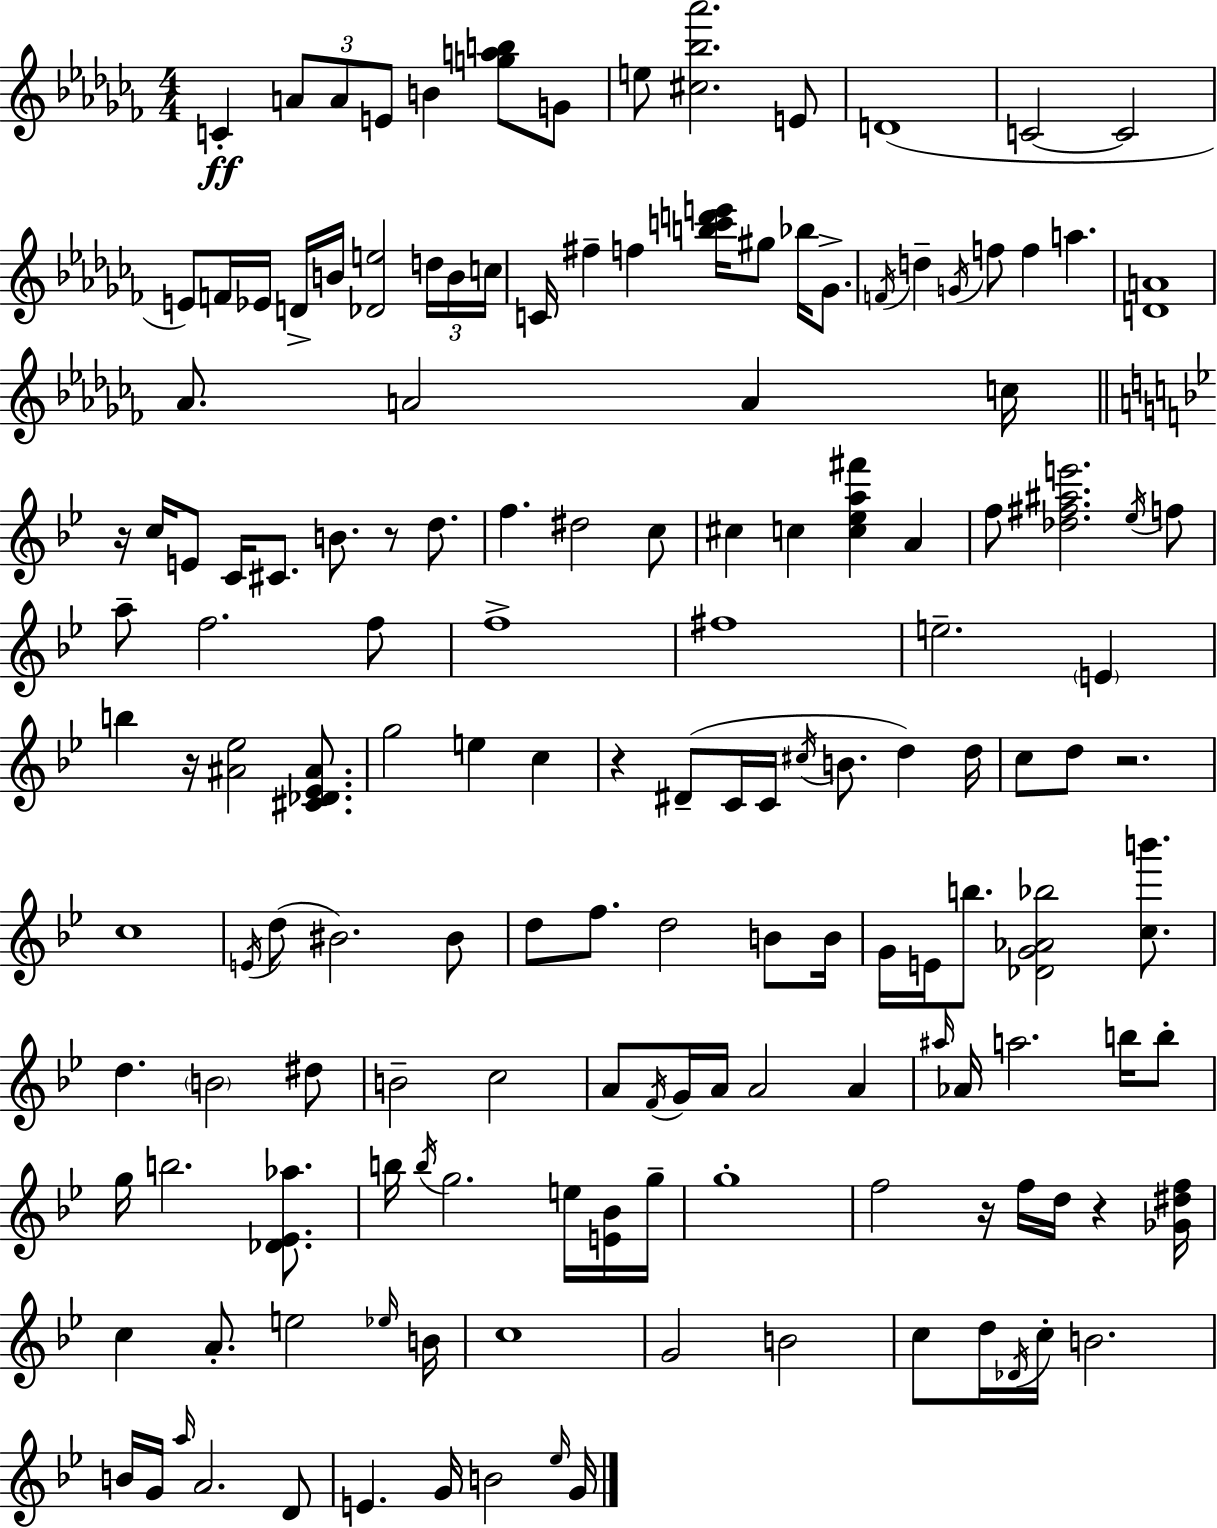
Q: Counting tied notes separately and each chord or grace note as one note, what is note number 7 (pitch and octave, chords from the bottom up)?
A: G4